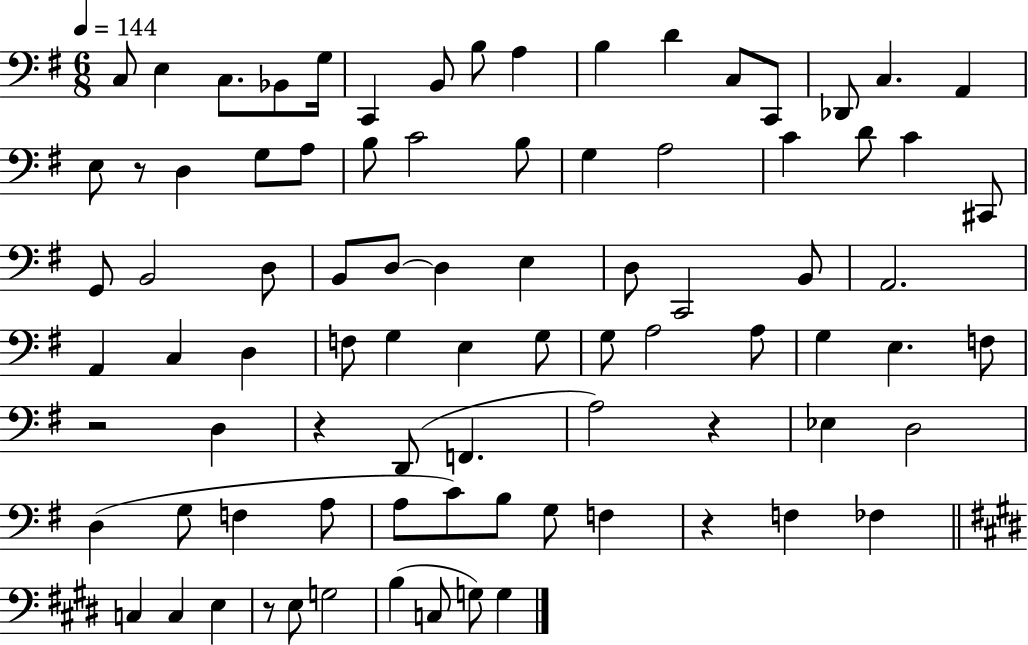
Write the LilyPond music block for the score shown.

{
  \clef bass
  \numericTimeSignature
  \time 6/8
  \key g \major
  \tempo 4 = 144
  c8 e4 c8. bes,8 g16 | c,4 b,8 b8 a4 | b4 d'4 c8 c,8 | des,8 c4. a,4 | \break e8 r8 d4 g8 a8 | b8 c'2 b8 | g4 a2 | c'4 d'8 c'4 cis,8 | \break g,8 b,2 d8 | b,8 d8~ d4 e4 | d8 c,2 b,8 | a,2. | \break a,4 c4 d4 | f8 g4 e4 g8 | g8 a2 a8 | g4 e4. f8 | \break r2 d4 | r4 d,8( f,4. | a2) r4 | ees4 d2 | \break d4( g8 f4 a8 | a8 c'8) b8 g8 f4 | r4 f4 fes4 | \bar "||" \break \key e \major c4 c4 e4 | r8 e8 g2 | b4( c8 g8) g4 | \bar "|."
}